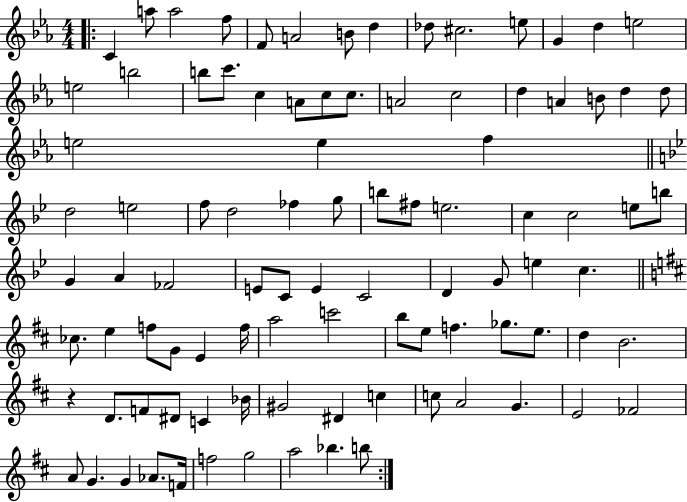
X:1
T:
M:4/4
L:1/8
K:Eb
|: C2 =a =a4 f | F =A4 =B d2 | _d ^c6 =e | G2 d2 =e4 |
=e4 =b4 | =b c'3/2 c2 =A c c3/2 | =A4 c4 | d2 =A2 =B d2 d |
=e4 =e2 f2 ||
K:Bb
d4 =e4 | f d4 _f2 g | =b ^f =e6 | c2 c4 =e =b |
G2 A2 _F4 | =E C =E2 C4 | D2 G =e2 c3 ||
K:D
_c3/2 e2 =f G E2 =f/2 | a4 =c'4 | b e =f3 _g3/2 e3/2 | d2 B6 |
z2 D3/2 =F ^D =C2 _B/2 | ^G4 ^D2 =c2 | =c A4 G3 | E4 _F4 |
A G3 G2 _A3/2 =F/2 | =f4 g4 | a4 _b3 =b :|